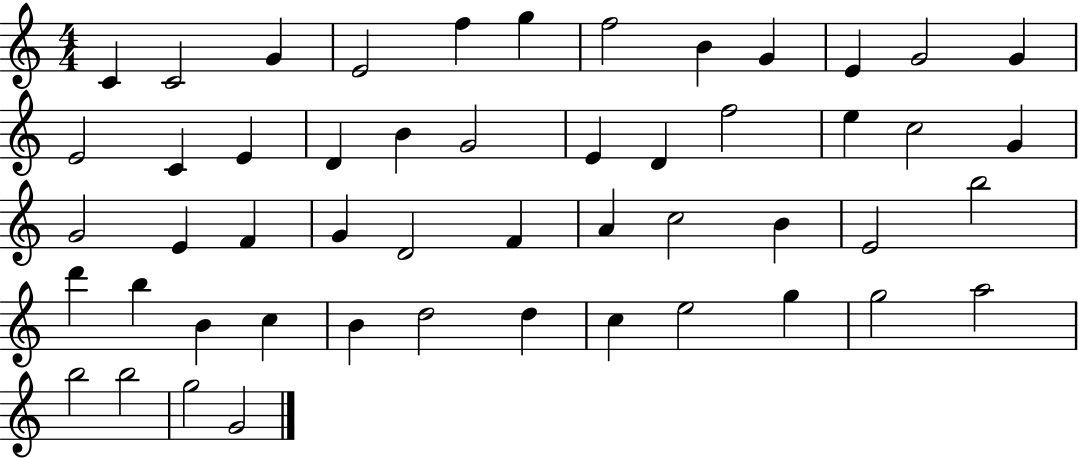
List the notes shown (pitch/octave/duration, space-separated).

C4/q C4/h G4/q E4/h F5/q G5/q F5/h B4/q G4/q E4/q G4/h G4/q E4/h C4/q E4/q D4/q B4/q G4/h E4/q D4/q F5/h E5/q C5/h G4/q G4/h E4/q F4/q G4/q D4/h F4/q A4/q C5/h B4/q E4/h B5/h D6/q B5/q B4/q C5/q B4/q D5/h D5/q C5/q E5/h G5/q G5/h A5/h B5/h B5/h G5/h G4/h